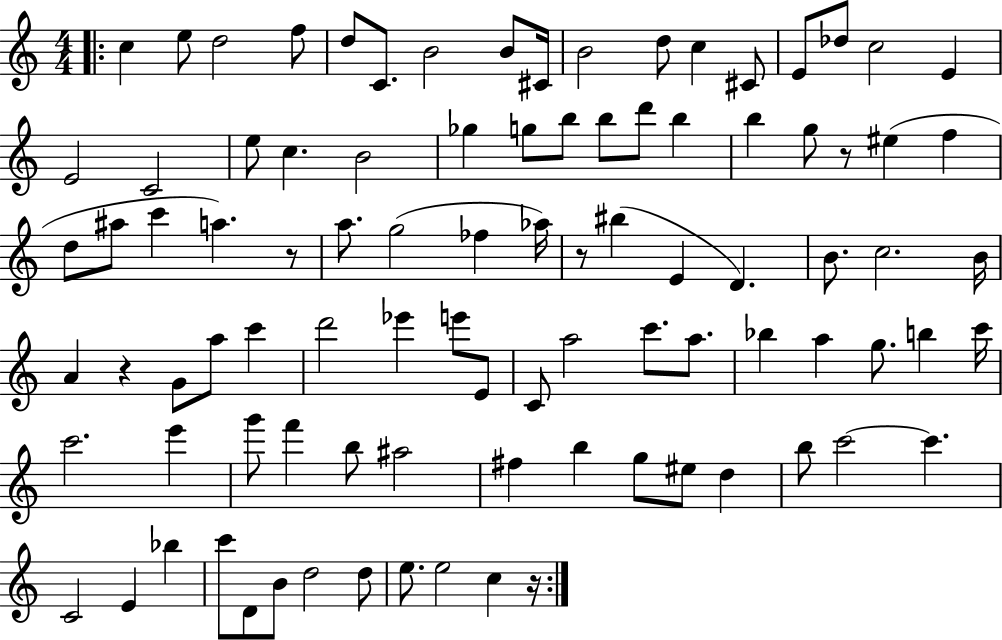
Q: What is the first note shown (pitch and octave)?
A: C5